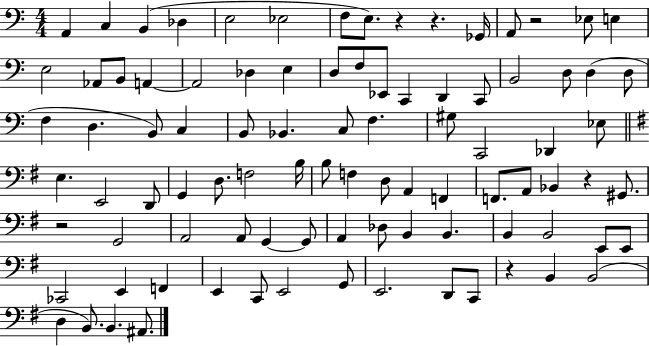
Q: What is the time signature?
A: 4/4